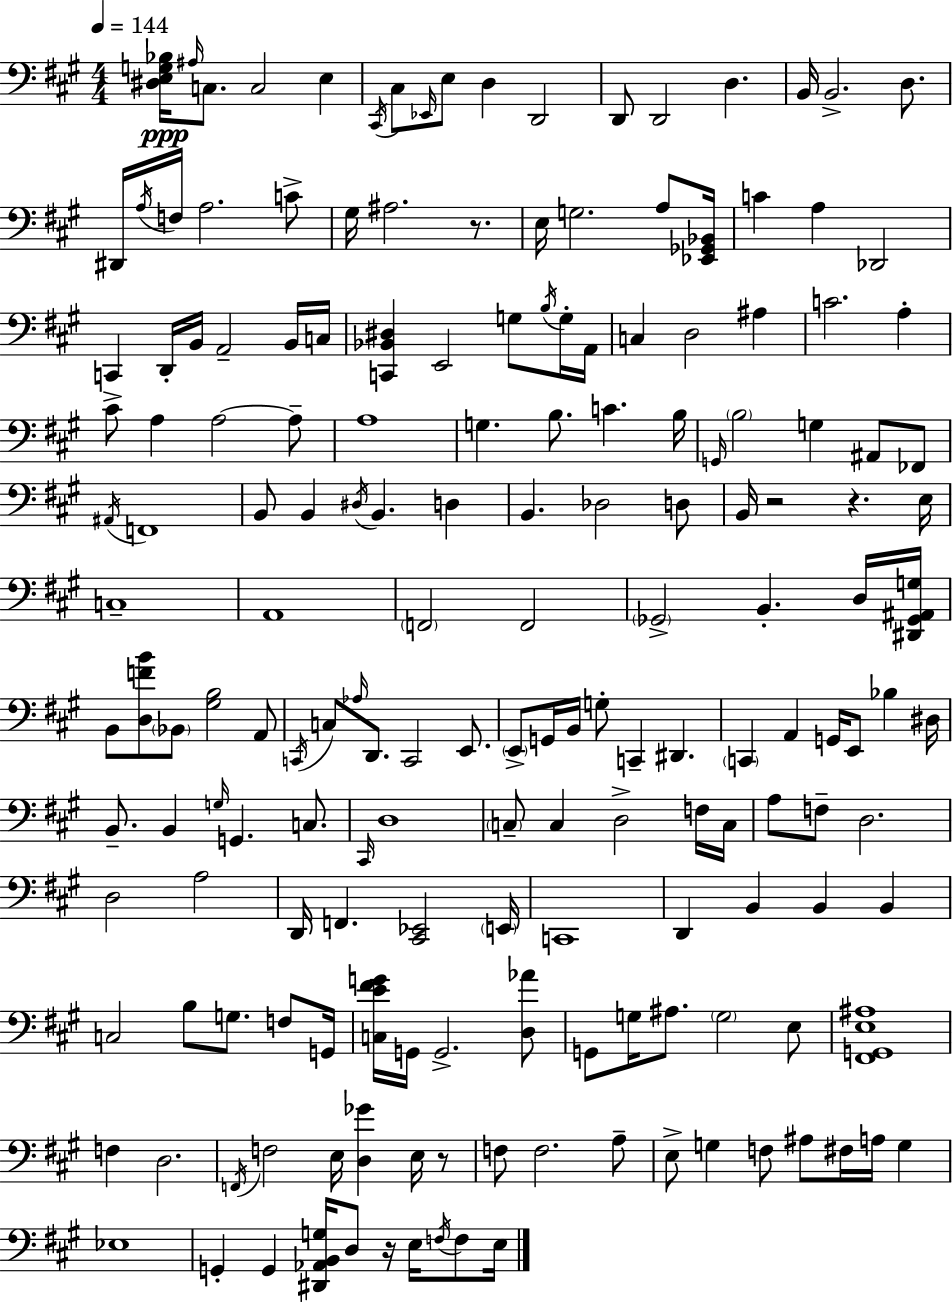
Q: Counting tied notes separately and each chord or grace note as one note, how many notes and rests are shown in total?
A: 177